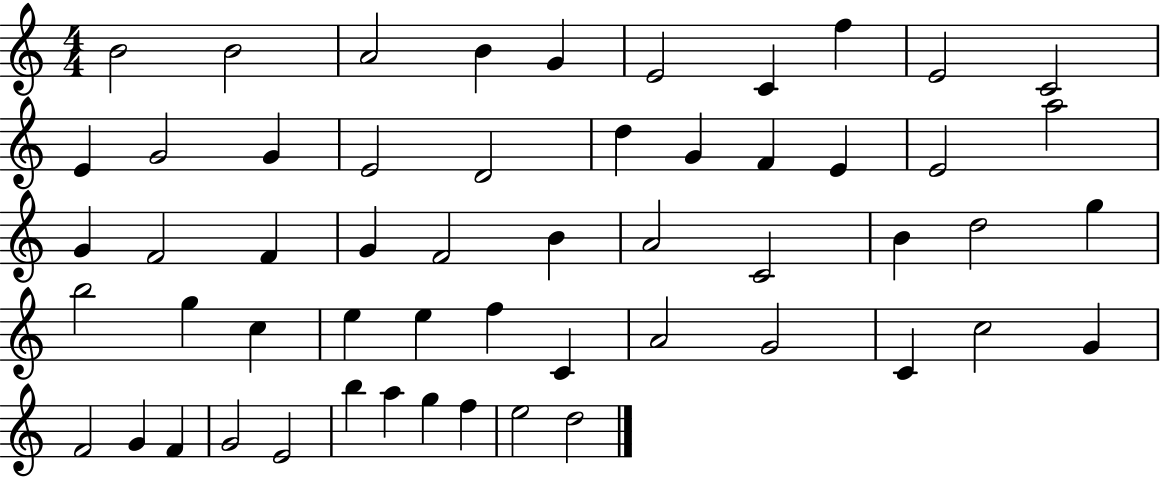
B4/h B4/h A4/h B4/q G4/q E4/h C4/q F5/q E4/h C4/h E4/q G4/h G4/q E4/h D4/h D5/q G4/q F4/q E4/q E4/h A5/h G4/q F4/h F4/q G4/q F4/h B4/q A4/h C4/h B4/q D5/h G5/q B5/h G5/q C5/q E5/q E5/q F5/q C4/q A4/h G4/h C4/q C5/h G4/q F4/h G4/q F4/q G4/h E4/h B5/q A5/q G5/q F5/q E5/h D5/h